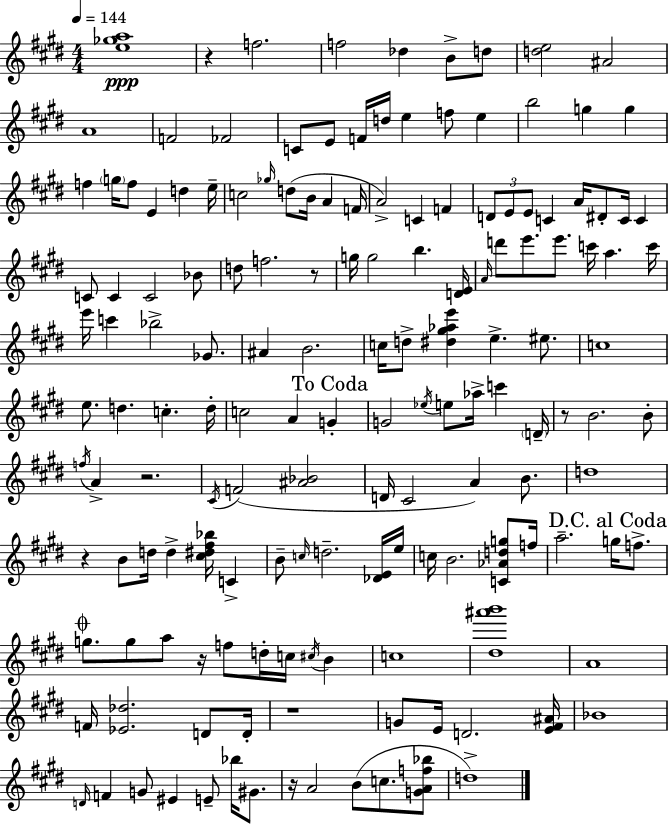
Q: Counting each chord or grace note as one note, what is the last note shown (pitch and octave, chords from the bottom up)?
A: D5